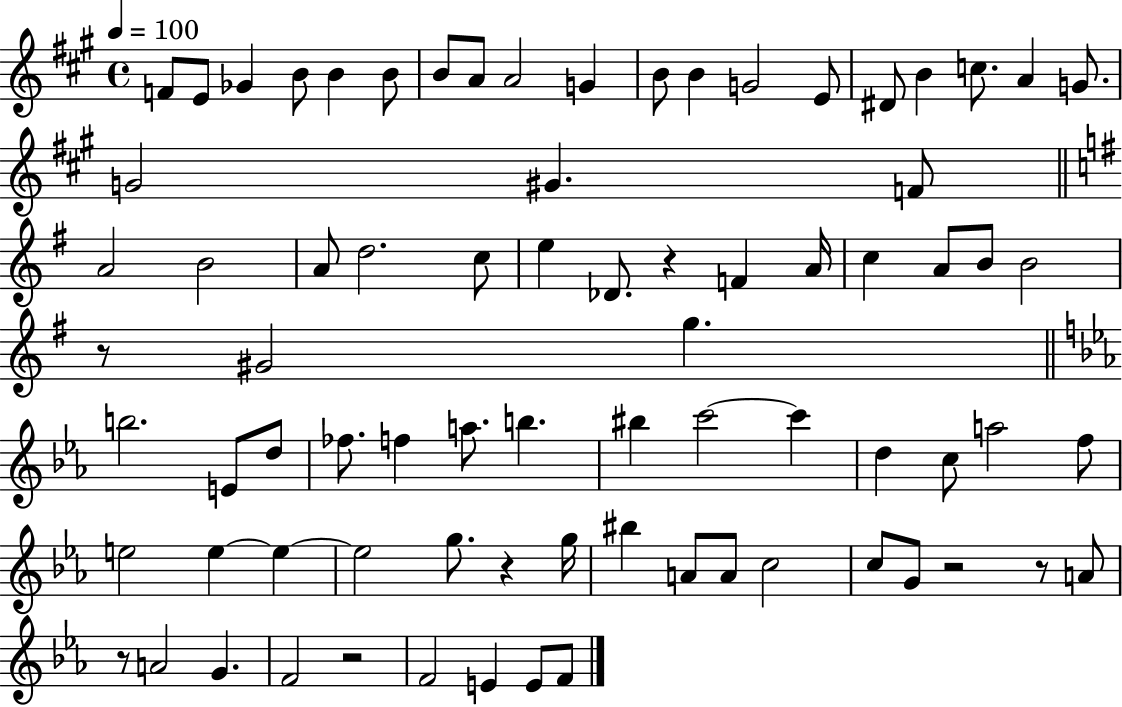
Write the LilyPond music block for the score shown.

{
  \clef treble
  \time 4/4
  \defaultTimeSignature
  \key a \major
  \tempo 4 = 100
  f'8 e'8 ges'4 b'8 b'4 b'8 | b'8 a'8 a'2 g'4 | b'8 b'4 g'2 e'8 | dis'8 b'4 c''8. a'4 g'8. | \break g'2 gis'4. f'8 | \bar "||" \break \key e \minor a'2 b'2 | a'8 d''2. c''8 | e''4 des'8. r4 f'4 a'16 | c''4 a'8 b'8 b'2 | \break r8 gis'2 g''4. | \bar "||" \break \key c \minor b''2. e'8 d''8 | fes''8. f''4 a''8. b''4. | bis''4 c'''2~ c'''4 | d''4 c''8 a''2 f''8 | \break e''2 e''4~ e''4~ | e''2 g''8. r4 g''16 | bis''4 a'8 a'8 c''2 | c''8 g'8 r2 r8 a'8 | \break r8 a'2 g'4. | f'2 r2 | f'2 e'4 e'8 f'8 | \bar "|."
}